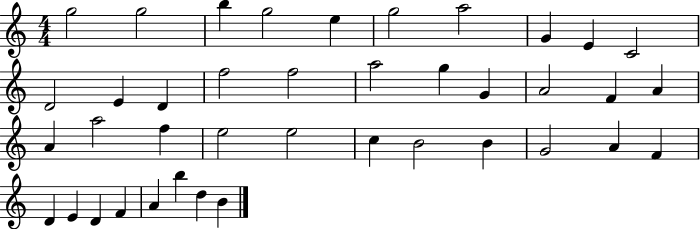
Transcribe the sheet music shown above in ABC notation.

X:1
T:
M:4/4
L:1/8
K:C
g4 g4 | b2 g4 e2 | g4 a4 | G2 E2 C4 |
D4 E2 D2 | f4 f4 | a4 g2 G2 | A4 F2 A2 |
A2 a4 f2 | e4 e4 | c2 B4 B2 | G4 A2 F2 |
D2 E2 D2 F2 | A2 b2 d2 B2 |]